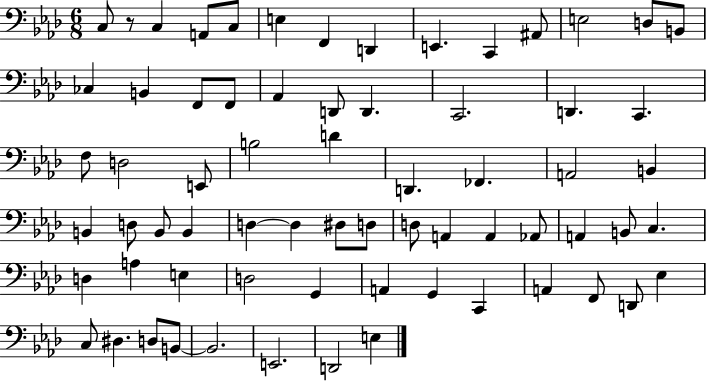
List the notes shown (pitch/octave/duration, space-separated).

C3/e R/e C3/q A2/e C3/e E3/q F2/q D2/q E2/q. C2/q A#2/e E3/h D3/e B2/e Cb3/q B2/q F2/e F2/e Ab2/q D2/e D2/q. C2/h. D2/q. C2/q. F3/e D3/h E2/e B3/h D4/q D2/q. Fb2/q. A2/h B2/q B2/q D3/e B2/e B2/q D3/q D3/q D#3/e D3/e D3/e A2/q A2/q Ab2/e A2/q B2/e C3/q. D3/q A3/q E3/q D3/h G2/q A2/q G2/q C2/q A2/q F2/e D2/e Eb3/q C3/e D#3/q. D3/e B2/e B2/h. E2/h. D2/h E3/q